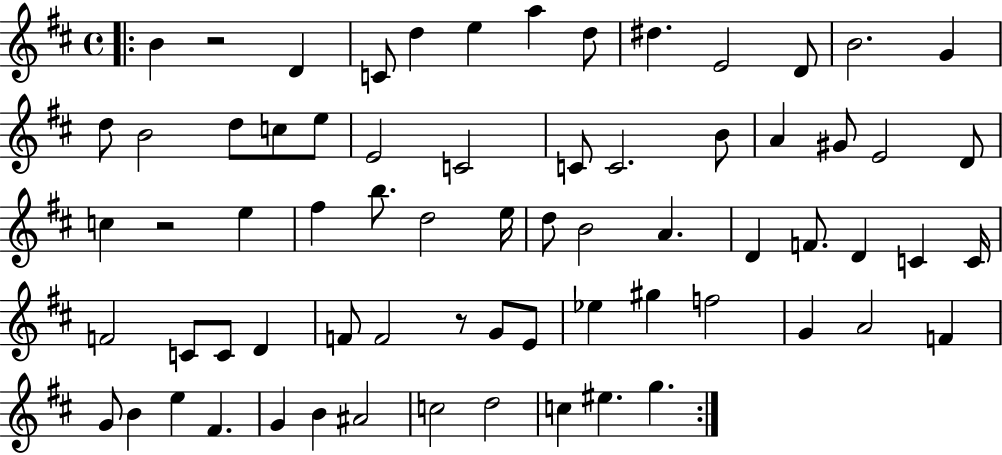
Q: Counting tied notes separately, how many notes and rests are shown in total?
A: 69